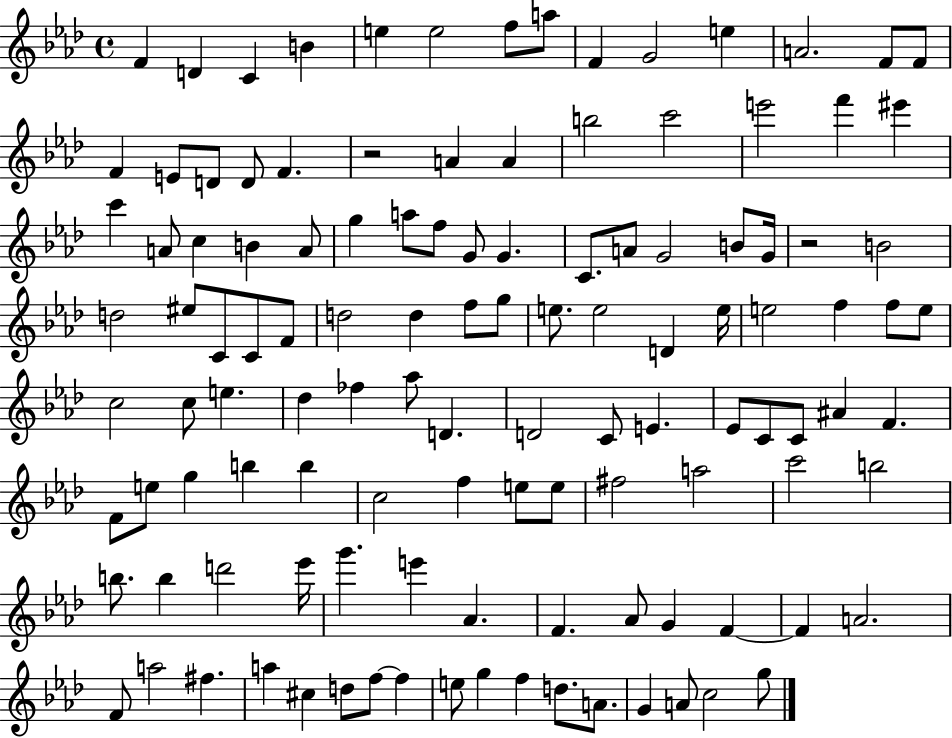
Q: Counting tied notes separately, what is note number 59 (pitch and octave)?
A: E5